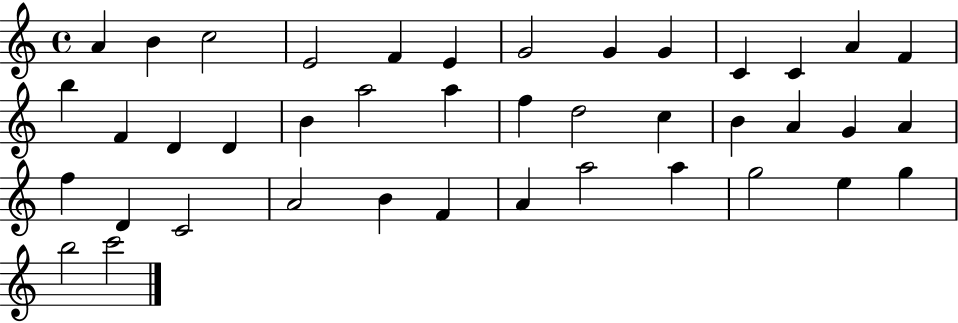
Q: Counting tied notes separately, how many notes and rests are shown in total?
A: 41